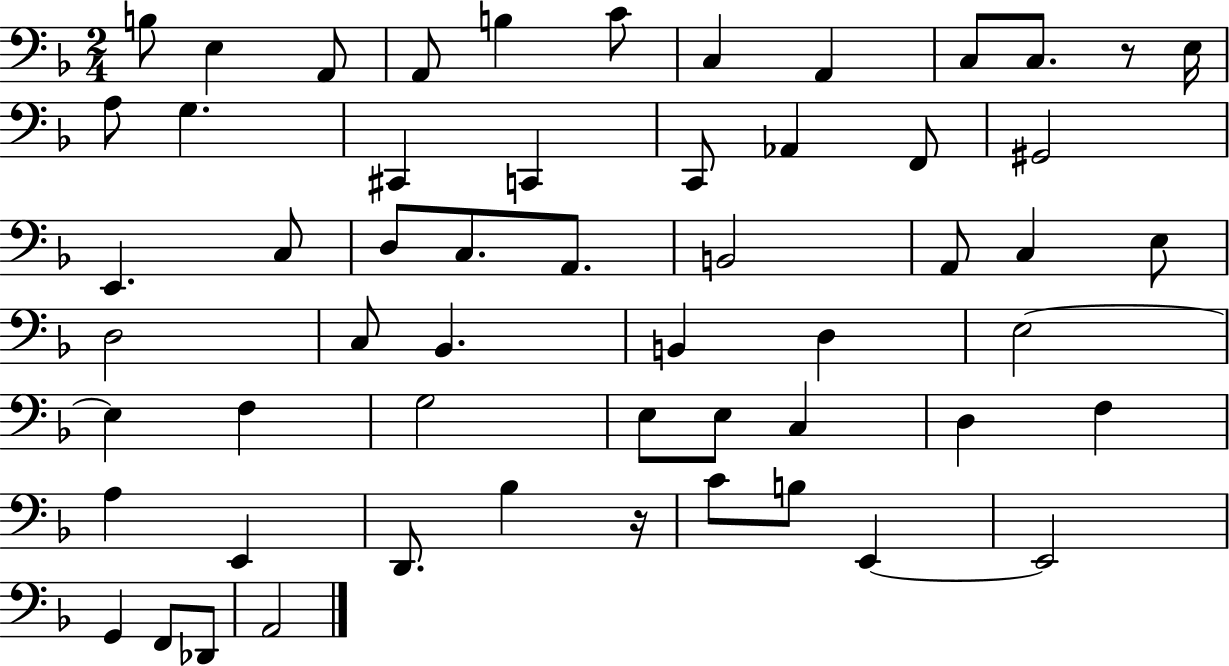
B3/e E3/q A2/e A2/e B3/q C4/e C3/q A2/q C3/e C3/e. R/e E3/s A3/e G3/q. C#2/q C2/q C2/e Ab2/q F2/e G#2/h E2/q. C3/e D3/e C3/e. A2/e. B2/h A2/e C3/q E3/e D3/h C3/e Bb2/q. B2/q D3/q E3/h E3/q F3/q G3/h E3/e E3/e C3/q D3/q F3/q A3/q E2/q D2/e. Bb3/q R/s C4/e B3/e E2/q E2/h G2/q F2/e Db2/e A2/h